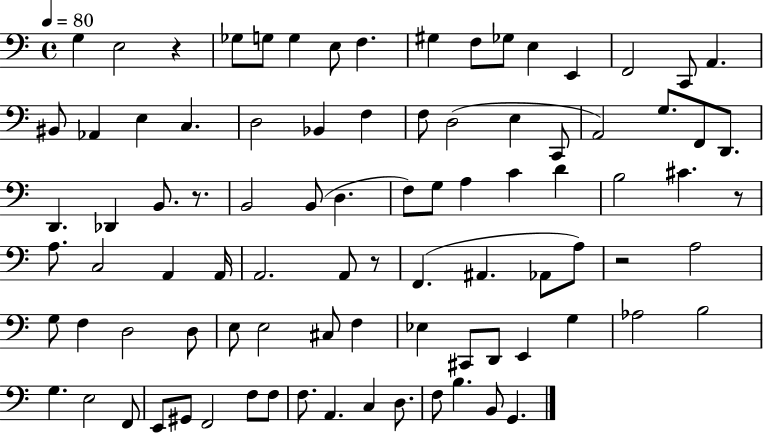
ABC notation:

X:1
T:
M:C
L:1/8
Q:1/4=80
K:C clef=bass
G,2 E,4 z2 | _G, =G, =G,2 E, F,3 | ^G,2 F, _G, E,2 E,,2 | F,,4 C,, A,,3 |
^B,, _A,,2 E,2 C,3 | D,4 _B,,2 F,2 | F, (D,4 E,2 C,, | A,,4) G,3/2 F,, D,,3/2 |
D,,3 _D,,2 B,,3/2 z3/2 | B,,4 (B,, D,3 | F,) G, A,2 C2 D2 | B,4 ^C3 z |
A,3/2 C,4 A,,2 A,,/2 | A,,6 A,, z | (F,,3 ^A,,3 _A,, =A,) | z4 A,4 |
G, F,2 D,4 D, | E, E,4 ^C, F,2 | _E,2 ^C,, D,, =E,,2 G,2 | _A,4 B,4 |
G,3 E,4 F,, | E,, ^G,, F,,4 F, F, | F,3/2 A,,3 C,2 D,3/2 | F, B,3 B,, G,,3 |]